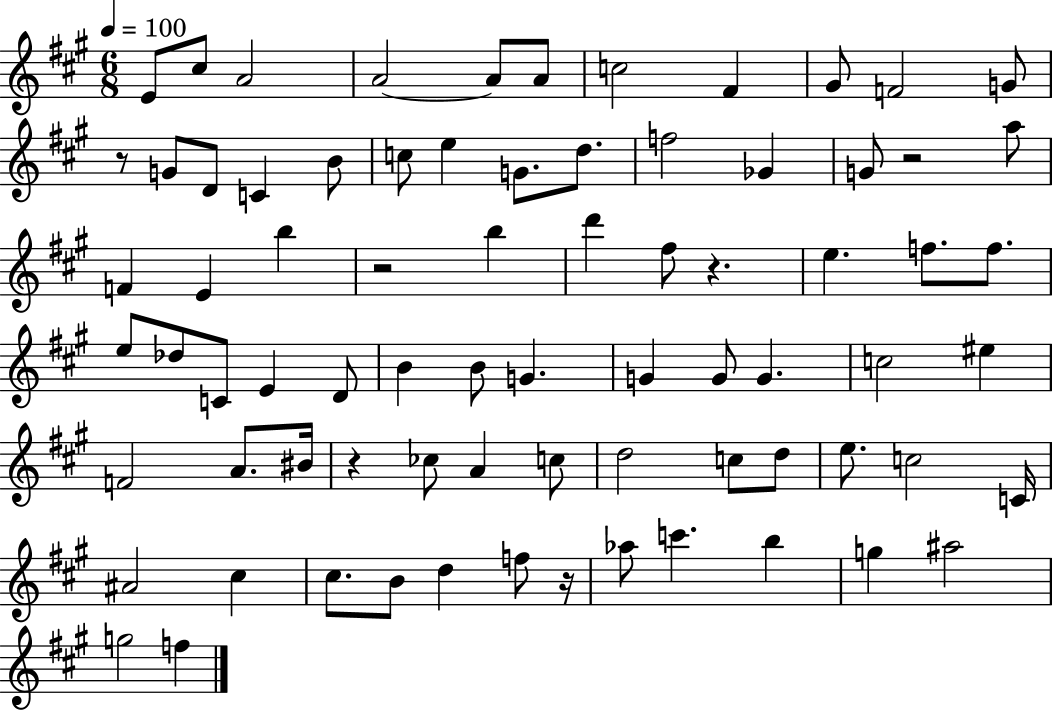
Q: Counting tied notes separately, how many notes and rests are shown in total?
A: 76